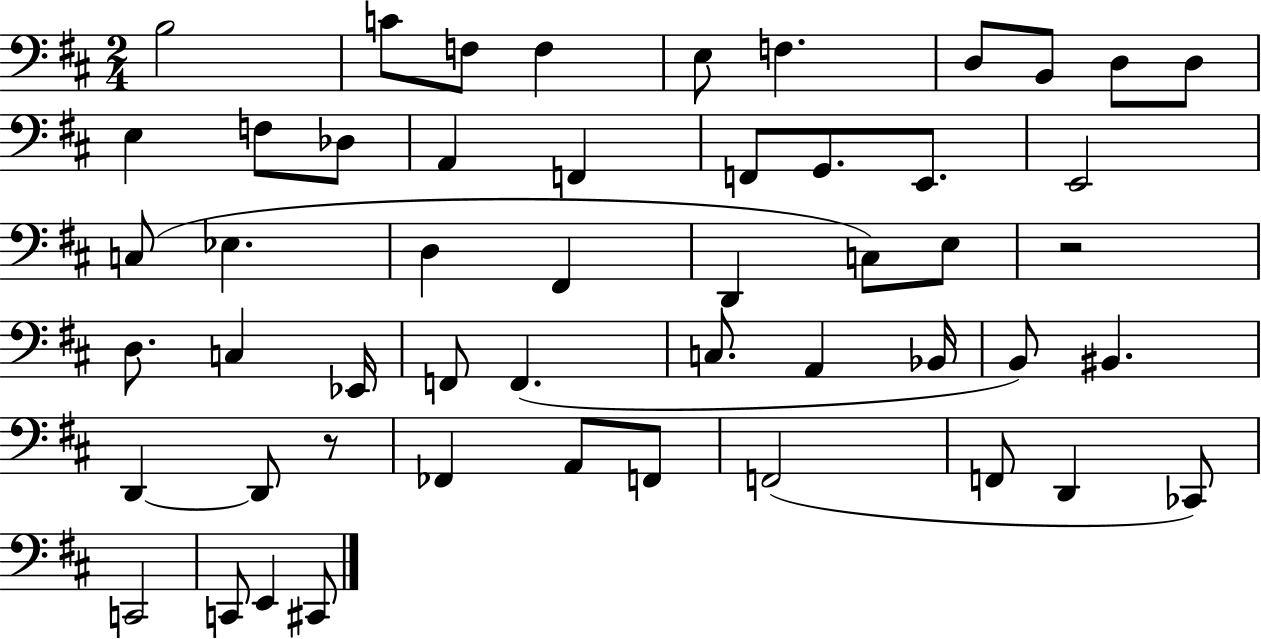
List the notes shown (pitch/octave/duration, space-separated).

B3/h C4/e F3/e F3/q E3/e F3/q. D3/e B2/e D3/e D3/e E3/q F3/e Db3/e A2/q F2/q F2/e G2/e. E2/e. E2/h C3/e Eb3/q. D3/q F#2/q D2/q C3/e E3/e R/h D3/e. C3/q Eb2/s F2/e F2/q. C3/e. A2/q Bb2/s B2/e B#2/q. D2/q D2/e R/e Fb2/q A2/e F2/e F2/h F2/e D2/q Cb2/e C2/h C2/e E2/q C#2/e